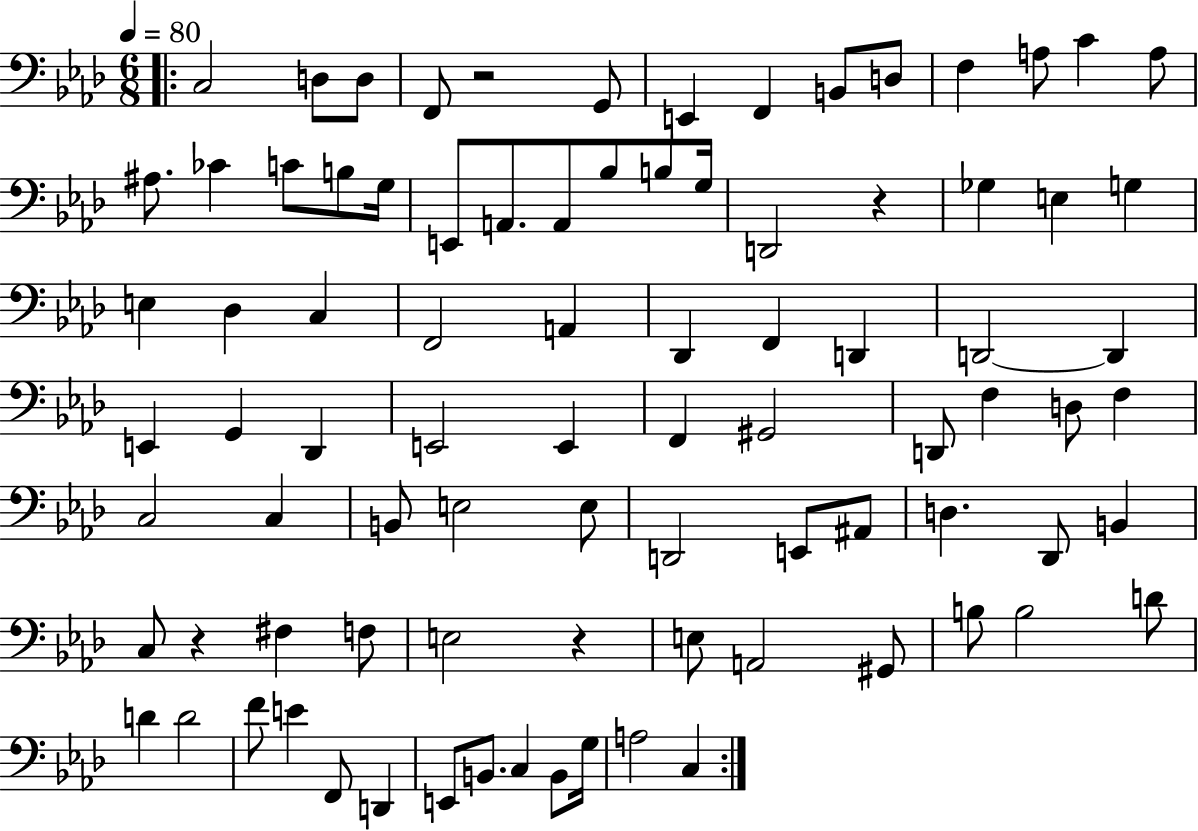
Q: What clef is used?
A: bass